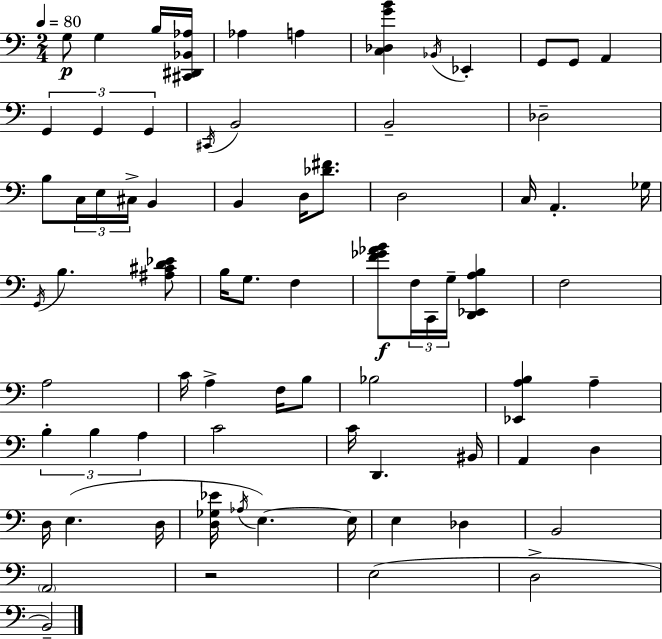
{
  \clef bass
  \numericTimeSignature
  \time 2/4
  \key c \major
  \tempo 4 = 80
  g8\p g4 b16 <cis, dis, bes, aes>16 | aes4 a4 | <c des g' b'>4 \acciaccatura { bes,16 } ees,4-. | g,8 g,8 a,4 | \break \tuplet 3/2 { g,4 g,4 g,4 } | \acciaccatura { cis,16 } b,2 | b,2-- | des2-- | \break b8 \tuplet 3/2 { c16 e16 cis16-> } b,4 | b,4 d16 <des' fis'>8. | d2 | c16 a,4.-. ges16 | \break \acciaccatura { g,16 } b4. <ais cis' d' ees'>8 | b16 g8. f4 | <f' ges' aes' b'>8\f \tuplet 3/2 { f16 c,16 g16-- } <d, ees, a b>4 | f2 | \break a2 | c'16 a4-> f16 b8 | bes2 | <ees, a b>4 a4-- | \break \tuplet 3/2 { b4-. b4 a4 } | c'2 | c'16 d,4. bis,16 | a,4 d4 | \break d16 e4.( d16 | <d ges ees'>16 \acciaccatura { aes16 }) e4.~ e16 | e4 des4 | b,2 | \break \parenthesize a,2 | r2 | e2( | d2-> | \break b,2--) | \bar "|."
}